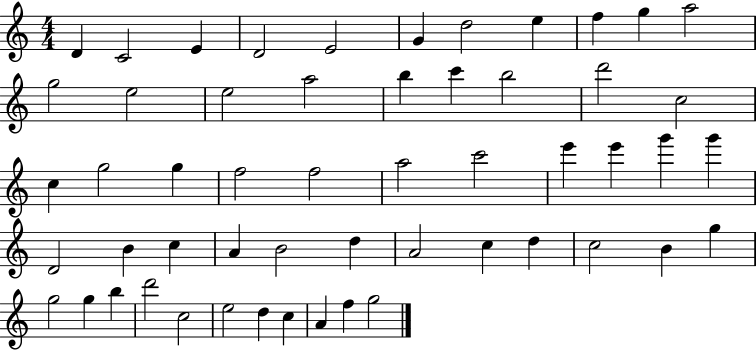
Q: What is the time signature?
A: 4/4